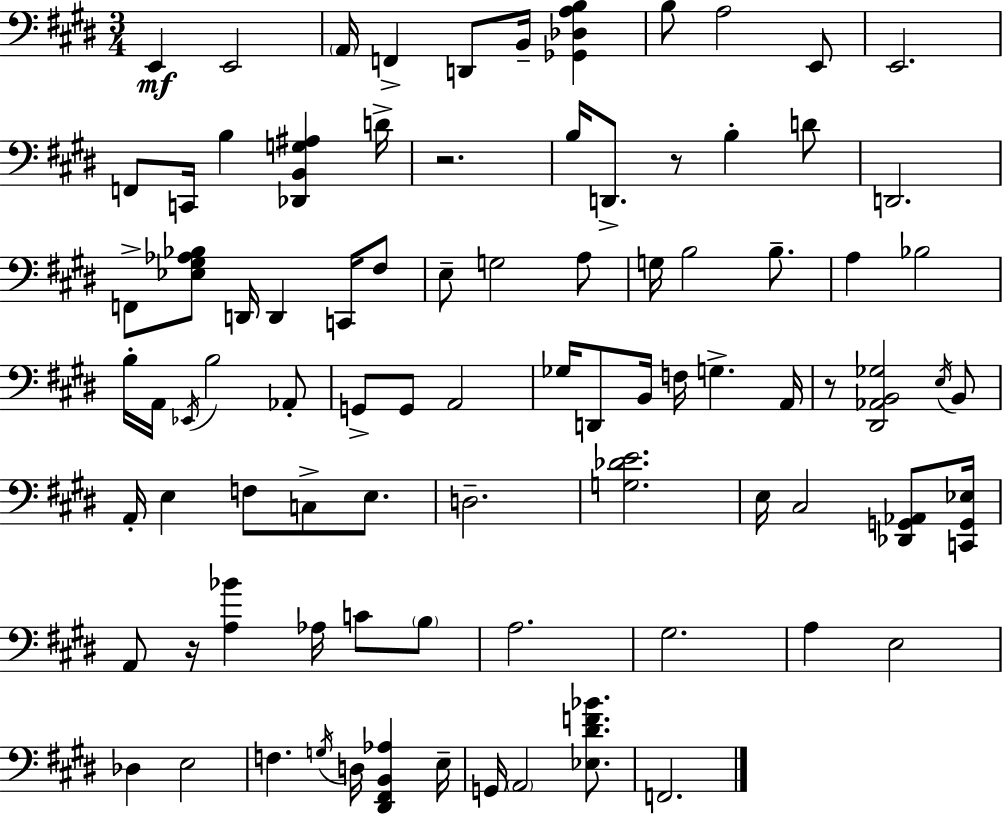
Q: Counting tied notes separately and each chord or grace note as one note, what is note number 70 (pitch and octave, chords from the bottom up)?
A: G#3